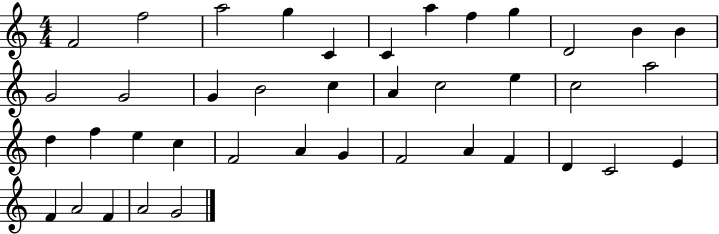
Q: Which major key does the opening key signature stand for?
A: C major